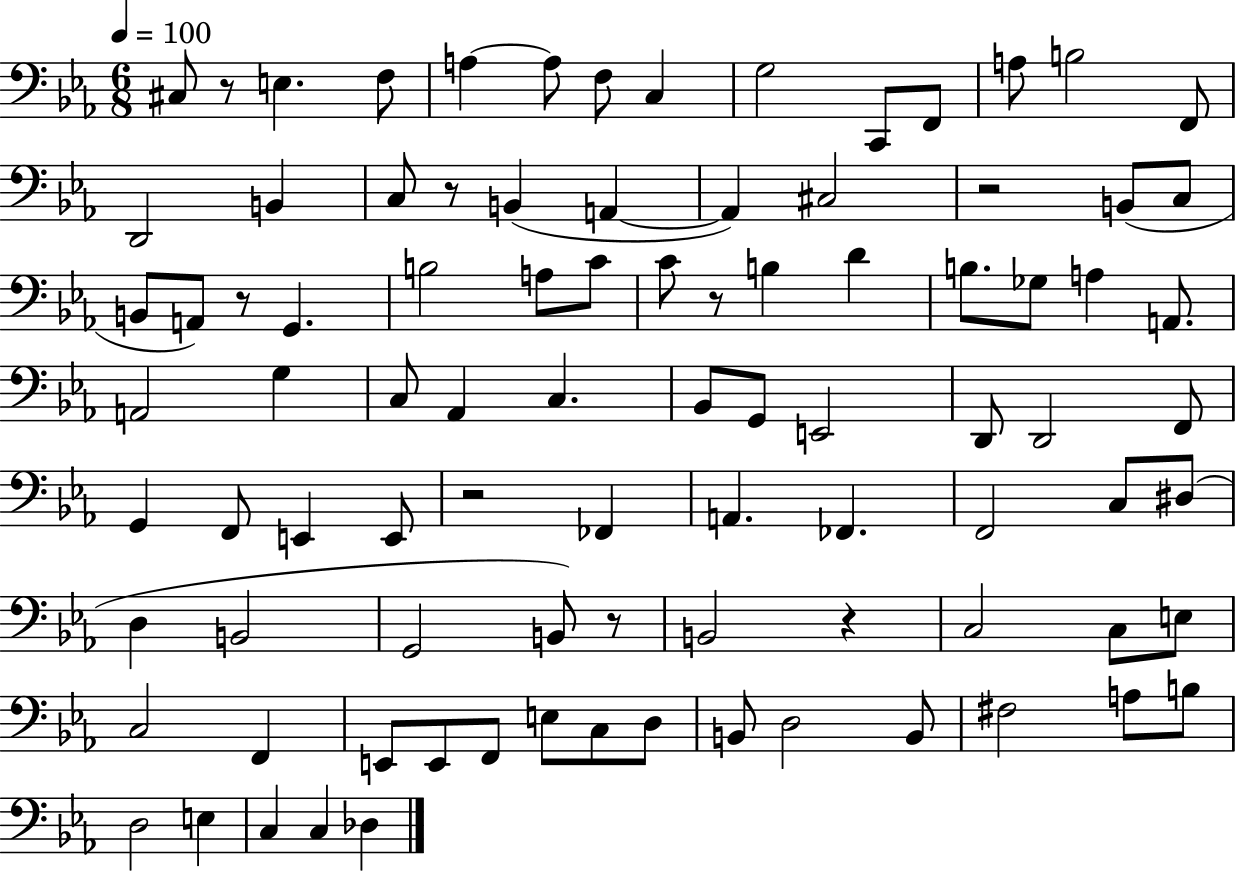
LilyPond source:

{
  \clef bass
  \numericTimeSignature
  \time 6/8
  \key ees \major
  \tempo 4 = 100
  cis8 r8 e4. f8 | a4~ a8 f8 c4 | g2 c,8 f,8 | a8 b2 f,8 | \break d,2 b,4 | c8 r8 b,4( a,4~ | a,4) cis2 | r2 b,8( c8 | \break b,8 a,8) r8 g,4. | b2 a8 c'8 | c'8 r8 b4 d'4 | b8. ges8 a4 a,8. | \break a,2 g4 | c8 aes,4 c4. | bes,8 g,8 e,2 | d,8 d,2 f,8 | \break g,4 f,8 e,4 e,8 | r2 fes,4 | a,4. fes,4. | f,2 c8 dis8( | \break d4 b,2 | g,2 b,8) r8 | b,2 r4 | c2 c8 e8 | \break c2 f,4 | e,8 e,8 f,8 e8 c8 d8 | b,8 d2 b,8 | fis2 a8 b8 | \break d2 e4 | c4 c4 des4 | \bar "|."
}